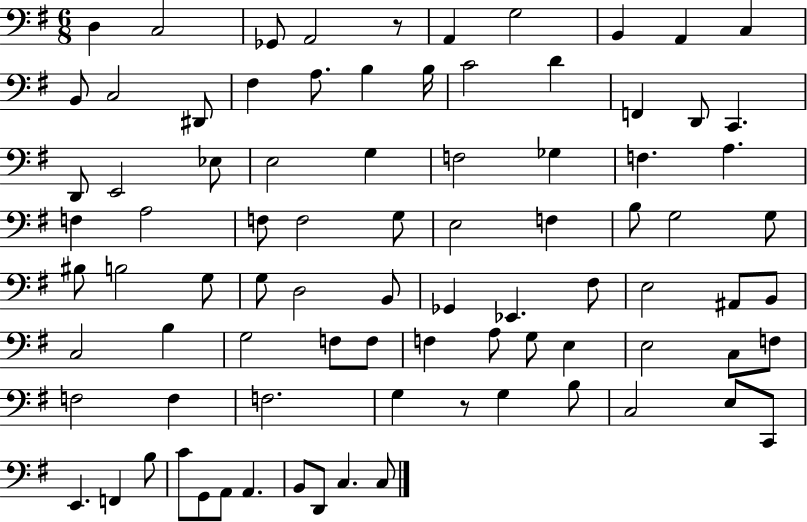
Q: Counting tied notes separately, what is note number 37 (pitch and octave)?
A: F3